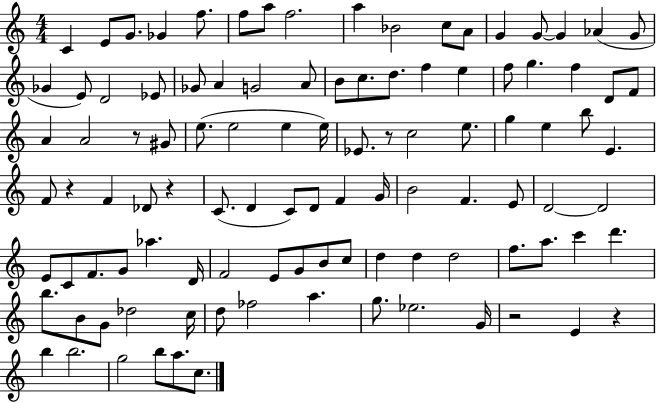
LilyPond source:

{
  \clef treble
  \numericTimeSignature
  \time 4/4
  \key c \major
  c'4 e'8 g'8. ges'4 f''8. | f''8 a''8 f''2. | a''4 bes'2 c''8 a'8 | g'4 g'8~ g'4 aes'4( g'8 | \break ges'4 e'8) d'2 ees'8 | ges'8 a'4 g'2 a'8 | b'8 c''8. d''8. f''4 e''4 | f''8 g''4. f''4 d'8 f'8 | \break a'4 a'2 r8 gis'8 | e''8.( e''2 e''4 e''16) | ees'8. r8 c''2 e''8. | g''4 e''4 b''8 e'4. | \break f'8 r4 f'4 des'8 r4 | c'8.( d'4 c'8) d'8 f'4 g'16 | b'2 f'4. e'8 | d'2~ d'2 | \break e'8 c'8 f'8. g'8 aes''4. d'16 | f'2 e'8 g'8 b'8 c''8 | d''4 d''4 d''2 | f''8. a''8. c'''4 d'''4. | \break b''8. b'8 g'8 des''2 c''16 | d''8 fes''2 a''4. | g''8. ees''2. g'16 | r2 e'4 r4 | \break b''4 b''2. | g''2 b''8 a''8. c''8. | \bar "|."
}